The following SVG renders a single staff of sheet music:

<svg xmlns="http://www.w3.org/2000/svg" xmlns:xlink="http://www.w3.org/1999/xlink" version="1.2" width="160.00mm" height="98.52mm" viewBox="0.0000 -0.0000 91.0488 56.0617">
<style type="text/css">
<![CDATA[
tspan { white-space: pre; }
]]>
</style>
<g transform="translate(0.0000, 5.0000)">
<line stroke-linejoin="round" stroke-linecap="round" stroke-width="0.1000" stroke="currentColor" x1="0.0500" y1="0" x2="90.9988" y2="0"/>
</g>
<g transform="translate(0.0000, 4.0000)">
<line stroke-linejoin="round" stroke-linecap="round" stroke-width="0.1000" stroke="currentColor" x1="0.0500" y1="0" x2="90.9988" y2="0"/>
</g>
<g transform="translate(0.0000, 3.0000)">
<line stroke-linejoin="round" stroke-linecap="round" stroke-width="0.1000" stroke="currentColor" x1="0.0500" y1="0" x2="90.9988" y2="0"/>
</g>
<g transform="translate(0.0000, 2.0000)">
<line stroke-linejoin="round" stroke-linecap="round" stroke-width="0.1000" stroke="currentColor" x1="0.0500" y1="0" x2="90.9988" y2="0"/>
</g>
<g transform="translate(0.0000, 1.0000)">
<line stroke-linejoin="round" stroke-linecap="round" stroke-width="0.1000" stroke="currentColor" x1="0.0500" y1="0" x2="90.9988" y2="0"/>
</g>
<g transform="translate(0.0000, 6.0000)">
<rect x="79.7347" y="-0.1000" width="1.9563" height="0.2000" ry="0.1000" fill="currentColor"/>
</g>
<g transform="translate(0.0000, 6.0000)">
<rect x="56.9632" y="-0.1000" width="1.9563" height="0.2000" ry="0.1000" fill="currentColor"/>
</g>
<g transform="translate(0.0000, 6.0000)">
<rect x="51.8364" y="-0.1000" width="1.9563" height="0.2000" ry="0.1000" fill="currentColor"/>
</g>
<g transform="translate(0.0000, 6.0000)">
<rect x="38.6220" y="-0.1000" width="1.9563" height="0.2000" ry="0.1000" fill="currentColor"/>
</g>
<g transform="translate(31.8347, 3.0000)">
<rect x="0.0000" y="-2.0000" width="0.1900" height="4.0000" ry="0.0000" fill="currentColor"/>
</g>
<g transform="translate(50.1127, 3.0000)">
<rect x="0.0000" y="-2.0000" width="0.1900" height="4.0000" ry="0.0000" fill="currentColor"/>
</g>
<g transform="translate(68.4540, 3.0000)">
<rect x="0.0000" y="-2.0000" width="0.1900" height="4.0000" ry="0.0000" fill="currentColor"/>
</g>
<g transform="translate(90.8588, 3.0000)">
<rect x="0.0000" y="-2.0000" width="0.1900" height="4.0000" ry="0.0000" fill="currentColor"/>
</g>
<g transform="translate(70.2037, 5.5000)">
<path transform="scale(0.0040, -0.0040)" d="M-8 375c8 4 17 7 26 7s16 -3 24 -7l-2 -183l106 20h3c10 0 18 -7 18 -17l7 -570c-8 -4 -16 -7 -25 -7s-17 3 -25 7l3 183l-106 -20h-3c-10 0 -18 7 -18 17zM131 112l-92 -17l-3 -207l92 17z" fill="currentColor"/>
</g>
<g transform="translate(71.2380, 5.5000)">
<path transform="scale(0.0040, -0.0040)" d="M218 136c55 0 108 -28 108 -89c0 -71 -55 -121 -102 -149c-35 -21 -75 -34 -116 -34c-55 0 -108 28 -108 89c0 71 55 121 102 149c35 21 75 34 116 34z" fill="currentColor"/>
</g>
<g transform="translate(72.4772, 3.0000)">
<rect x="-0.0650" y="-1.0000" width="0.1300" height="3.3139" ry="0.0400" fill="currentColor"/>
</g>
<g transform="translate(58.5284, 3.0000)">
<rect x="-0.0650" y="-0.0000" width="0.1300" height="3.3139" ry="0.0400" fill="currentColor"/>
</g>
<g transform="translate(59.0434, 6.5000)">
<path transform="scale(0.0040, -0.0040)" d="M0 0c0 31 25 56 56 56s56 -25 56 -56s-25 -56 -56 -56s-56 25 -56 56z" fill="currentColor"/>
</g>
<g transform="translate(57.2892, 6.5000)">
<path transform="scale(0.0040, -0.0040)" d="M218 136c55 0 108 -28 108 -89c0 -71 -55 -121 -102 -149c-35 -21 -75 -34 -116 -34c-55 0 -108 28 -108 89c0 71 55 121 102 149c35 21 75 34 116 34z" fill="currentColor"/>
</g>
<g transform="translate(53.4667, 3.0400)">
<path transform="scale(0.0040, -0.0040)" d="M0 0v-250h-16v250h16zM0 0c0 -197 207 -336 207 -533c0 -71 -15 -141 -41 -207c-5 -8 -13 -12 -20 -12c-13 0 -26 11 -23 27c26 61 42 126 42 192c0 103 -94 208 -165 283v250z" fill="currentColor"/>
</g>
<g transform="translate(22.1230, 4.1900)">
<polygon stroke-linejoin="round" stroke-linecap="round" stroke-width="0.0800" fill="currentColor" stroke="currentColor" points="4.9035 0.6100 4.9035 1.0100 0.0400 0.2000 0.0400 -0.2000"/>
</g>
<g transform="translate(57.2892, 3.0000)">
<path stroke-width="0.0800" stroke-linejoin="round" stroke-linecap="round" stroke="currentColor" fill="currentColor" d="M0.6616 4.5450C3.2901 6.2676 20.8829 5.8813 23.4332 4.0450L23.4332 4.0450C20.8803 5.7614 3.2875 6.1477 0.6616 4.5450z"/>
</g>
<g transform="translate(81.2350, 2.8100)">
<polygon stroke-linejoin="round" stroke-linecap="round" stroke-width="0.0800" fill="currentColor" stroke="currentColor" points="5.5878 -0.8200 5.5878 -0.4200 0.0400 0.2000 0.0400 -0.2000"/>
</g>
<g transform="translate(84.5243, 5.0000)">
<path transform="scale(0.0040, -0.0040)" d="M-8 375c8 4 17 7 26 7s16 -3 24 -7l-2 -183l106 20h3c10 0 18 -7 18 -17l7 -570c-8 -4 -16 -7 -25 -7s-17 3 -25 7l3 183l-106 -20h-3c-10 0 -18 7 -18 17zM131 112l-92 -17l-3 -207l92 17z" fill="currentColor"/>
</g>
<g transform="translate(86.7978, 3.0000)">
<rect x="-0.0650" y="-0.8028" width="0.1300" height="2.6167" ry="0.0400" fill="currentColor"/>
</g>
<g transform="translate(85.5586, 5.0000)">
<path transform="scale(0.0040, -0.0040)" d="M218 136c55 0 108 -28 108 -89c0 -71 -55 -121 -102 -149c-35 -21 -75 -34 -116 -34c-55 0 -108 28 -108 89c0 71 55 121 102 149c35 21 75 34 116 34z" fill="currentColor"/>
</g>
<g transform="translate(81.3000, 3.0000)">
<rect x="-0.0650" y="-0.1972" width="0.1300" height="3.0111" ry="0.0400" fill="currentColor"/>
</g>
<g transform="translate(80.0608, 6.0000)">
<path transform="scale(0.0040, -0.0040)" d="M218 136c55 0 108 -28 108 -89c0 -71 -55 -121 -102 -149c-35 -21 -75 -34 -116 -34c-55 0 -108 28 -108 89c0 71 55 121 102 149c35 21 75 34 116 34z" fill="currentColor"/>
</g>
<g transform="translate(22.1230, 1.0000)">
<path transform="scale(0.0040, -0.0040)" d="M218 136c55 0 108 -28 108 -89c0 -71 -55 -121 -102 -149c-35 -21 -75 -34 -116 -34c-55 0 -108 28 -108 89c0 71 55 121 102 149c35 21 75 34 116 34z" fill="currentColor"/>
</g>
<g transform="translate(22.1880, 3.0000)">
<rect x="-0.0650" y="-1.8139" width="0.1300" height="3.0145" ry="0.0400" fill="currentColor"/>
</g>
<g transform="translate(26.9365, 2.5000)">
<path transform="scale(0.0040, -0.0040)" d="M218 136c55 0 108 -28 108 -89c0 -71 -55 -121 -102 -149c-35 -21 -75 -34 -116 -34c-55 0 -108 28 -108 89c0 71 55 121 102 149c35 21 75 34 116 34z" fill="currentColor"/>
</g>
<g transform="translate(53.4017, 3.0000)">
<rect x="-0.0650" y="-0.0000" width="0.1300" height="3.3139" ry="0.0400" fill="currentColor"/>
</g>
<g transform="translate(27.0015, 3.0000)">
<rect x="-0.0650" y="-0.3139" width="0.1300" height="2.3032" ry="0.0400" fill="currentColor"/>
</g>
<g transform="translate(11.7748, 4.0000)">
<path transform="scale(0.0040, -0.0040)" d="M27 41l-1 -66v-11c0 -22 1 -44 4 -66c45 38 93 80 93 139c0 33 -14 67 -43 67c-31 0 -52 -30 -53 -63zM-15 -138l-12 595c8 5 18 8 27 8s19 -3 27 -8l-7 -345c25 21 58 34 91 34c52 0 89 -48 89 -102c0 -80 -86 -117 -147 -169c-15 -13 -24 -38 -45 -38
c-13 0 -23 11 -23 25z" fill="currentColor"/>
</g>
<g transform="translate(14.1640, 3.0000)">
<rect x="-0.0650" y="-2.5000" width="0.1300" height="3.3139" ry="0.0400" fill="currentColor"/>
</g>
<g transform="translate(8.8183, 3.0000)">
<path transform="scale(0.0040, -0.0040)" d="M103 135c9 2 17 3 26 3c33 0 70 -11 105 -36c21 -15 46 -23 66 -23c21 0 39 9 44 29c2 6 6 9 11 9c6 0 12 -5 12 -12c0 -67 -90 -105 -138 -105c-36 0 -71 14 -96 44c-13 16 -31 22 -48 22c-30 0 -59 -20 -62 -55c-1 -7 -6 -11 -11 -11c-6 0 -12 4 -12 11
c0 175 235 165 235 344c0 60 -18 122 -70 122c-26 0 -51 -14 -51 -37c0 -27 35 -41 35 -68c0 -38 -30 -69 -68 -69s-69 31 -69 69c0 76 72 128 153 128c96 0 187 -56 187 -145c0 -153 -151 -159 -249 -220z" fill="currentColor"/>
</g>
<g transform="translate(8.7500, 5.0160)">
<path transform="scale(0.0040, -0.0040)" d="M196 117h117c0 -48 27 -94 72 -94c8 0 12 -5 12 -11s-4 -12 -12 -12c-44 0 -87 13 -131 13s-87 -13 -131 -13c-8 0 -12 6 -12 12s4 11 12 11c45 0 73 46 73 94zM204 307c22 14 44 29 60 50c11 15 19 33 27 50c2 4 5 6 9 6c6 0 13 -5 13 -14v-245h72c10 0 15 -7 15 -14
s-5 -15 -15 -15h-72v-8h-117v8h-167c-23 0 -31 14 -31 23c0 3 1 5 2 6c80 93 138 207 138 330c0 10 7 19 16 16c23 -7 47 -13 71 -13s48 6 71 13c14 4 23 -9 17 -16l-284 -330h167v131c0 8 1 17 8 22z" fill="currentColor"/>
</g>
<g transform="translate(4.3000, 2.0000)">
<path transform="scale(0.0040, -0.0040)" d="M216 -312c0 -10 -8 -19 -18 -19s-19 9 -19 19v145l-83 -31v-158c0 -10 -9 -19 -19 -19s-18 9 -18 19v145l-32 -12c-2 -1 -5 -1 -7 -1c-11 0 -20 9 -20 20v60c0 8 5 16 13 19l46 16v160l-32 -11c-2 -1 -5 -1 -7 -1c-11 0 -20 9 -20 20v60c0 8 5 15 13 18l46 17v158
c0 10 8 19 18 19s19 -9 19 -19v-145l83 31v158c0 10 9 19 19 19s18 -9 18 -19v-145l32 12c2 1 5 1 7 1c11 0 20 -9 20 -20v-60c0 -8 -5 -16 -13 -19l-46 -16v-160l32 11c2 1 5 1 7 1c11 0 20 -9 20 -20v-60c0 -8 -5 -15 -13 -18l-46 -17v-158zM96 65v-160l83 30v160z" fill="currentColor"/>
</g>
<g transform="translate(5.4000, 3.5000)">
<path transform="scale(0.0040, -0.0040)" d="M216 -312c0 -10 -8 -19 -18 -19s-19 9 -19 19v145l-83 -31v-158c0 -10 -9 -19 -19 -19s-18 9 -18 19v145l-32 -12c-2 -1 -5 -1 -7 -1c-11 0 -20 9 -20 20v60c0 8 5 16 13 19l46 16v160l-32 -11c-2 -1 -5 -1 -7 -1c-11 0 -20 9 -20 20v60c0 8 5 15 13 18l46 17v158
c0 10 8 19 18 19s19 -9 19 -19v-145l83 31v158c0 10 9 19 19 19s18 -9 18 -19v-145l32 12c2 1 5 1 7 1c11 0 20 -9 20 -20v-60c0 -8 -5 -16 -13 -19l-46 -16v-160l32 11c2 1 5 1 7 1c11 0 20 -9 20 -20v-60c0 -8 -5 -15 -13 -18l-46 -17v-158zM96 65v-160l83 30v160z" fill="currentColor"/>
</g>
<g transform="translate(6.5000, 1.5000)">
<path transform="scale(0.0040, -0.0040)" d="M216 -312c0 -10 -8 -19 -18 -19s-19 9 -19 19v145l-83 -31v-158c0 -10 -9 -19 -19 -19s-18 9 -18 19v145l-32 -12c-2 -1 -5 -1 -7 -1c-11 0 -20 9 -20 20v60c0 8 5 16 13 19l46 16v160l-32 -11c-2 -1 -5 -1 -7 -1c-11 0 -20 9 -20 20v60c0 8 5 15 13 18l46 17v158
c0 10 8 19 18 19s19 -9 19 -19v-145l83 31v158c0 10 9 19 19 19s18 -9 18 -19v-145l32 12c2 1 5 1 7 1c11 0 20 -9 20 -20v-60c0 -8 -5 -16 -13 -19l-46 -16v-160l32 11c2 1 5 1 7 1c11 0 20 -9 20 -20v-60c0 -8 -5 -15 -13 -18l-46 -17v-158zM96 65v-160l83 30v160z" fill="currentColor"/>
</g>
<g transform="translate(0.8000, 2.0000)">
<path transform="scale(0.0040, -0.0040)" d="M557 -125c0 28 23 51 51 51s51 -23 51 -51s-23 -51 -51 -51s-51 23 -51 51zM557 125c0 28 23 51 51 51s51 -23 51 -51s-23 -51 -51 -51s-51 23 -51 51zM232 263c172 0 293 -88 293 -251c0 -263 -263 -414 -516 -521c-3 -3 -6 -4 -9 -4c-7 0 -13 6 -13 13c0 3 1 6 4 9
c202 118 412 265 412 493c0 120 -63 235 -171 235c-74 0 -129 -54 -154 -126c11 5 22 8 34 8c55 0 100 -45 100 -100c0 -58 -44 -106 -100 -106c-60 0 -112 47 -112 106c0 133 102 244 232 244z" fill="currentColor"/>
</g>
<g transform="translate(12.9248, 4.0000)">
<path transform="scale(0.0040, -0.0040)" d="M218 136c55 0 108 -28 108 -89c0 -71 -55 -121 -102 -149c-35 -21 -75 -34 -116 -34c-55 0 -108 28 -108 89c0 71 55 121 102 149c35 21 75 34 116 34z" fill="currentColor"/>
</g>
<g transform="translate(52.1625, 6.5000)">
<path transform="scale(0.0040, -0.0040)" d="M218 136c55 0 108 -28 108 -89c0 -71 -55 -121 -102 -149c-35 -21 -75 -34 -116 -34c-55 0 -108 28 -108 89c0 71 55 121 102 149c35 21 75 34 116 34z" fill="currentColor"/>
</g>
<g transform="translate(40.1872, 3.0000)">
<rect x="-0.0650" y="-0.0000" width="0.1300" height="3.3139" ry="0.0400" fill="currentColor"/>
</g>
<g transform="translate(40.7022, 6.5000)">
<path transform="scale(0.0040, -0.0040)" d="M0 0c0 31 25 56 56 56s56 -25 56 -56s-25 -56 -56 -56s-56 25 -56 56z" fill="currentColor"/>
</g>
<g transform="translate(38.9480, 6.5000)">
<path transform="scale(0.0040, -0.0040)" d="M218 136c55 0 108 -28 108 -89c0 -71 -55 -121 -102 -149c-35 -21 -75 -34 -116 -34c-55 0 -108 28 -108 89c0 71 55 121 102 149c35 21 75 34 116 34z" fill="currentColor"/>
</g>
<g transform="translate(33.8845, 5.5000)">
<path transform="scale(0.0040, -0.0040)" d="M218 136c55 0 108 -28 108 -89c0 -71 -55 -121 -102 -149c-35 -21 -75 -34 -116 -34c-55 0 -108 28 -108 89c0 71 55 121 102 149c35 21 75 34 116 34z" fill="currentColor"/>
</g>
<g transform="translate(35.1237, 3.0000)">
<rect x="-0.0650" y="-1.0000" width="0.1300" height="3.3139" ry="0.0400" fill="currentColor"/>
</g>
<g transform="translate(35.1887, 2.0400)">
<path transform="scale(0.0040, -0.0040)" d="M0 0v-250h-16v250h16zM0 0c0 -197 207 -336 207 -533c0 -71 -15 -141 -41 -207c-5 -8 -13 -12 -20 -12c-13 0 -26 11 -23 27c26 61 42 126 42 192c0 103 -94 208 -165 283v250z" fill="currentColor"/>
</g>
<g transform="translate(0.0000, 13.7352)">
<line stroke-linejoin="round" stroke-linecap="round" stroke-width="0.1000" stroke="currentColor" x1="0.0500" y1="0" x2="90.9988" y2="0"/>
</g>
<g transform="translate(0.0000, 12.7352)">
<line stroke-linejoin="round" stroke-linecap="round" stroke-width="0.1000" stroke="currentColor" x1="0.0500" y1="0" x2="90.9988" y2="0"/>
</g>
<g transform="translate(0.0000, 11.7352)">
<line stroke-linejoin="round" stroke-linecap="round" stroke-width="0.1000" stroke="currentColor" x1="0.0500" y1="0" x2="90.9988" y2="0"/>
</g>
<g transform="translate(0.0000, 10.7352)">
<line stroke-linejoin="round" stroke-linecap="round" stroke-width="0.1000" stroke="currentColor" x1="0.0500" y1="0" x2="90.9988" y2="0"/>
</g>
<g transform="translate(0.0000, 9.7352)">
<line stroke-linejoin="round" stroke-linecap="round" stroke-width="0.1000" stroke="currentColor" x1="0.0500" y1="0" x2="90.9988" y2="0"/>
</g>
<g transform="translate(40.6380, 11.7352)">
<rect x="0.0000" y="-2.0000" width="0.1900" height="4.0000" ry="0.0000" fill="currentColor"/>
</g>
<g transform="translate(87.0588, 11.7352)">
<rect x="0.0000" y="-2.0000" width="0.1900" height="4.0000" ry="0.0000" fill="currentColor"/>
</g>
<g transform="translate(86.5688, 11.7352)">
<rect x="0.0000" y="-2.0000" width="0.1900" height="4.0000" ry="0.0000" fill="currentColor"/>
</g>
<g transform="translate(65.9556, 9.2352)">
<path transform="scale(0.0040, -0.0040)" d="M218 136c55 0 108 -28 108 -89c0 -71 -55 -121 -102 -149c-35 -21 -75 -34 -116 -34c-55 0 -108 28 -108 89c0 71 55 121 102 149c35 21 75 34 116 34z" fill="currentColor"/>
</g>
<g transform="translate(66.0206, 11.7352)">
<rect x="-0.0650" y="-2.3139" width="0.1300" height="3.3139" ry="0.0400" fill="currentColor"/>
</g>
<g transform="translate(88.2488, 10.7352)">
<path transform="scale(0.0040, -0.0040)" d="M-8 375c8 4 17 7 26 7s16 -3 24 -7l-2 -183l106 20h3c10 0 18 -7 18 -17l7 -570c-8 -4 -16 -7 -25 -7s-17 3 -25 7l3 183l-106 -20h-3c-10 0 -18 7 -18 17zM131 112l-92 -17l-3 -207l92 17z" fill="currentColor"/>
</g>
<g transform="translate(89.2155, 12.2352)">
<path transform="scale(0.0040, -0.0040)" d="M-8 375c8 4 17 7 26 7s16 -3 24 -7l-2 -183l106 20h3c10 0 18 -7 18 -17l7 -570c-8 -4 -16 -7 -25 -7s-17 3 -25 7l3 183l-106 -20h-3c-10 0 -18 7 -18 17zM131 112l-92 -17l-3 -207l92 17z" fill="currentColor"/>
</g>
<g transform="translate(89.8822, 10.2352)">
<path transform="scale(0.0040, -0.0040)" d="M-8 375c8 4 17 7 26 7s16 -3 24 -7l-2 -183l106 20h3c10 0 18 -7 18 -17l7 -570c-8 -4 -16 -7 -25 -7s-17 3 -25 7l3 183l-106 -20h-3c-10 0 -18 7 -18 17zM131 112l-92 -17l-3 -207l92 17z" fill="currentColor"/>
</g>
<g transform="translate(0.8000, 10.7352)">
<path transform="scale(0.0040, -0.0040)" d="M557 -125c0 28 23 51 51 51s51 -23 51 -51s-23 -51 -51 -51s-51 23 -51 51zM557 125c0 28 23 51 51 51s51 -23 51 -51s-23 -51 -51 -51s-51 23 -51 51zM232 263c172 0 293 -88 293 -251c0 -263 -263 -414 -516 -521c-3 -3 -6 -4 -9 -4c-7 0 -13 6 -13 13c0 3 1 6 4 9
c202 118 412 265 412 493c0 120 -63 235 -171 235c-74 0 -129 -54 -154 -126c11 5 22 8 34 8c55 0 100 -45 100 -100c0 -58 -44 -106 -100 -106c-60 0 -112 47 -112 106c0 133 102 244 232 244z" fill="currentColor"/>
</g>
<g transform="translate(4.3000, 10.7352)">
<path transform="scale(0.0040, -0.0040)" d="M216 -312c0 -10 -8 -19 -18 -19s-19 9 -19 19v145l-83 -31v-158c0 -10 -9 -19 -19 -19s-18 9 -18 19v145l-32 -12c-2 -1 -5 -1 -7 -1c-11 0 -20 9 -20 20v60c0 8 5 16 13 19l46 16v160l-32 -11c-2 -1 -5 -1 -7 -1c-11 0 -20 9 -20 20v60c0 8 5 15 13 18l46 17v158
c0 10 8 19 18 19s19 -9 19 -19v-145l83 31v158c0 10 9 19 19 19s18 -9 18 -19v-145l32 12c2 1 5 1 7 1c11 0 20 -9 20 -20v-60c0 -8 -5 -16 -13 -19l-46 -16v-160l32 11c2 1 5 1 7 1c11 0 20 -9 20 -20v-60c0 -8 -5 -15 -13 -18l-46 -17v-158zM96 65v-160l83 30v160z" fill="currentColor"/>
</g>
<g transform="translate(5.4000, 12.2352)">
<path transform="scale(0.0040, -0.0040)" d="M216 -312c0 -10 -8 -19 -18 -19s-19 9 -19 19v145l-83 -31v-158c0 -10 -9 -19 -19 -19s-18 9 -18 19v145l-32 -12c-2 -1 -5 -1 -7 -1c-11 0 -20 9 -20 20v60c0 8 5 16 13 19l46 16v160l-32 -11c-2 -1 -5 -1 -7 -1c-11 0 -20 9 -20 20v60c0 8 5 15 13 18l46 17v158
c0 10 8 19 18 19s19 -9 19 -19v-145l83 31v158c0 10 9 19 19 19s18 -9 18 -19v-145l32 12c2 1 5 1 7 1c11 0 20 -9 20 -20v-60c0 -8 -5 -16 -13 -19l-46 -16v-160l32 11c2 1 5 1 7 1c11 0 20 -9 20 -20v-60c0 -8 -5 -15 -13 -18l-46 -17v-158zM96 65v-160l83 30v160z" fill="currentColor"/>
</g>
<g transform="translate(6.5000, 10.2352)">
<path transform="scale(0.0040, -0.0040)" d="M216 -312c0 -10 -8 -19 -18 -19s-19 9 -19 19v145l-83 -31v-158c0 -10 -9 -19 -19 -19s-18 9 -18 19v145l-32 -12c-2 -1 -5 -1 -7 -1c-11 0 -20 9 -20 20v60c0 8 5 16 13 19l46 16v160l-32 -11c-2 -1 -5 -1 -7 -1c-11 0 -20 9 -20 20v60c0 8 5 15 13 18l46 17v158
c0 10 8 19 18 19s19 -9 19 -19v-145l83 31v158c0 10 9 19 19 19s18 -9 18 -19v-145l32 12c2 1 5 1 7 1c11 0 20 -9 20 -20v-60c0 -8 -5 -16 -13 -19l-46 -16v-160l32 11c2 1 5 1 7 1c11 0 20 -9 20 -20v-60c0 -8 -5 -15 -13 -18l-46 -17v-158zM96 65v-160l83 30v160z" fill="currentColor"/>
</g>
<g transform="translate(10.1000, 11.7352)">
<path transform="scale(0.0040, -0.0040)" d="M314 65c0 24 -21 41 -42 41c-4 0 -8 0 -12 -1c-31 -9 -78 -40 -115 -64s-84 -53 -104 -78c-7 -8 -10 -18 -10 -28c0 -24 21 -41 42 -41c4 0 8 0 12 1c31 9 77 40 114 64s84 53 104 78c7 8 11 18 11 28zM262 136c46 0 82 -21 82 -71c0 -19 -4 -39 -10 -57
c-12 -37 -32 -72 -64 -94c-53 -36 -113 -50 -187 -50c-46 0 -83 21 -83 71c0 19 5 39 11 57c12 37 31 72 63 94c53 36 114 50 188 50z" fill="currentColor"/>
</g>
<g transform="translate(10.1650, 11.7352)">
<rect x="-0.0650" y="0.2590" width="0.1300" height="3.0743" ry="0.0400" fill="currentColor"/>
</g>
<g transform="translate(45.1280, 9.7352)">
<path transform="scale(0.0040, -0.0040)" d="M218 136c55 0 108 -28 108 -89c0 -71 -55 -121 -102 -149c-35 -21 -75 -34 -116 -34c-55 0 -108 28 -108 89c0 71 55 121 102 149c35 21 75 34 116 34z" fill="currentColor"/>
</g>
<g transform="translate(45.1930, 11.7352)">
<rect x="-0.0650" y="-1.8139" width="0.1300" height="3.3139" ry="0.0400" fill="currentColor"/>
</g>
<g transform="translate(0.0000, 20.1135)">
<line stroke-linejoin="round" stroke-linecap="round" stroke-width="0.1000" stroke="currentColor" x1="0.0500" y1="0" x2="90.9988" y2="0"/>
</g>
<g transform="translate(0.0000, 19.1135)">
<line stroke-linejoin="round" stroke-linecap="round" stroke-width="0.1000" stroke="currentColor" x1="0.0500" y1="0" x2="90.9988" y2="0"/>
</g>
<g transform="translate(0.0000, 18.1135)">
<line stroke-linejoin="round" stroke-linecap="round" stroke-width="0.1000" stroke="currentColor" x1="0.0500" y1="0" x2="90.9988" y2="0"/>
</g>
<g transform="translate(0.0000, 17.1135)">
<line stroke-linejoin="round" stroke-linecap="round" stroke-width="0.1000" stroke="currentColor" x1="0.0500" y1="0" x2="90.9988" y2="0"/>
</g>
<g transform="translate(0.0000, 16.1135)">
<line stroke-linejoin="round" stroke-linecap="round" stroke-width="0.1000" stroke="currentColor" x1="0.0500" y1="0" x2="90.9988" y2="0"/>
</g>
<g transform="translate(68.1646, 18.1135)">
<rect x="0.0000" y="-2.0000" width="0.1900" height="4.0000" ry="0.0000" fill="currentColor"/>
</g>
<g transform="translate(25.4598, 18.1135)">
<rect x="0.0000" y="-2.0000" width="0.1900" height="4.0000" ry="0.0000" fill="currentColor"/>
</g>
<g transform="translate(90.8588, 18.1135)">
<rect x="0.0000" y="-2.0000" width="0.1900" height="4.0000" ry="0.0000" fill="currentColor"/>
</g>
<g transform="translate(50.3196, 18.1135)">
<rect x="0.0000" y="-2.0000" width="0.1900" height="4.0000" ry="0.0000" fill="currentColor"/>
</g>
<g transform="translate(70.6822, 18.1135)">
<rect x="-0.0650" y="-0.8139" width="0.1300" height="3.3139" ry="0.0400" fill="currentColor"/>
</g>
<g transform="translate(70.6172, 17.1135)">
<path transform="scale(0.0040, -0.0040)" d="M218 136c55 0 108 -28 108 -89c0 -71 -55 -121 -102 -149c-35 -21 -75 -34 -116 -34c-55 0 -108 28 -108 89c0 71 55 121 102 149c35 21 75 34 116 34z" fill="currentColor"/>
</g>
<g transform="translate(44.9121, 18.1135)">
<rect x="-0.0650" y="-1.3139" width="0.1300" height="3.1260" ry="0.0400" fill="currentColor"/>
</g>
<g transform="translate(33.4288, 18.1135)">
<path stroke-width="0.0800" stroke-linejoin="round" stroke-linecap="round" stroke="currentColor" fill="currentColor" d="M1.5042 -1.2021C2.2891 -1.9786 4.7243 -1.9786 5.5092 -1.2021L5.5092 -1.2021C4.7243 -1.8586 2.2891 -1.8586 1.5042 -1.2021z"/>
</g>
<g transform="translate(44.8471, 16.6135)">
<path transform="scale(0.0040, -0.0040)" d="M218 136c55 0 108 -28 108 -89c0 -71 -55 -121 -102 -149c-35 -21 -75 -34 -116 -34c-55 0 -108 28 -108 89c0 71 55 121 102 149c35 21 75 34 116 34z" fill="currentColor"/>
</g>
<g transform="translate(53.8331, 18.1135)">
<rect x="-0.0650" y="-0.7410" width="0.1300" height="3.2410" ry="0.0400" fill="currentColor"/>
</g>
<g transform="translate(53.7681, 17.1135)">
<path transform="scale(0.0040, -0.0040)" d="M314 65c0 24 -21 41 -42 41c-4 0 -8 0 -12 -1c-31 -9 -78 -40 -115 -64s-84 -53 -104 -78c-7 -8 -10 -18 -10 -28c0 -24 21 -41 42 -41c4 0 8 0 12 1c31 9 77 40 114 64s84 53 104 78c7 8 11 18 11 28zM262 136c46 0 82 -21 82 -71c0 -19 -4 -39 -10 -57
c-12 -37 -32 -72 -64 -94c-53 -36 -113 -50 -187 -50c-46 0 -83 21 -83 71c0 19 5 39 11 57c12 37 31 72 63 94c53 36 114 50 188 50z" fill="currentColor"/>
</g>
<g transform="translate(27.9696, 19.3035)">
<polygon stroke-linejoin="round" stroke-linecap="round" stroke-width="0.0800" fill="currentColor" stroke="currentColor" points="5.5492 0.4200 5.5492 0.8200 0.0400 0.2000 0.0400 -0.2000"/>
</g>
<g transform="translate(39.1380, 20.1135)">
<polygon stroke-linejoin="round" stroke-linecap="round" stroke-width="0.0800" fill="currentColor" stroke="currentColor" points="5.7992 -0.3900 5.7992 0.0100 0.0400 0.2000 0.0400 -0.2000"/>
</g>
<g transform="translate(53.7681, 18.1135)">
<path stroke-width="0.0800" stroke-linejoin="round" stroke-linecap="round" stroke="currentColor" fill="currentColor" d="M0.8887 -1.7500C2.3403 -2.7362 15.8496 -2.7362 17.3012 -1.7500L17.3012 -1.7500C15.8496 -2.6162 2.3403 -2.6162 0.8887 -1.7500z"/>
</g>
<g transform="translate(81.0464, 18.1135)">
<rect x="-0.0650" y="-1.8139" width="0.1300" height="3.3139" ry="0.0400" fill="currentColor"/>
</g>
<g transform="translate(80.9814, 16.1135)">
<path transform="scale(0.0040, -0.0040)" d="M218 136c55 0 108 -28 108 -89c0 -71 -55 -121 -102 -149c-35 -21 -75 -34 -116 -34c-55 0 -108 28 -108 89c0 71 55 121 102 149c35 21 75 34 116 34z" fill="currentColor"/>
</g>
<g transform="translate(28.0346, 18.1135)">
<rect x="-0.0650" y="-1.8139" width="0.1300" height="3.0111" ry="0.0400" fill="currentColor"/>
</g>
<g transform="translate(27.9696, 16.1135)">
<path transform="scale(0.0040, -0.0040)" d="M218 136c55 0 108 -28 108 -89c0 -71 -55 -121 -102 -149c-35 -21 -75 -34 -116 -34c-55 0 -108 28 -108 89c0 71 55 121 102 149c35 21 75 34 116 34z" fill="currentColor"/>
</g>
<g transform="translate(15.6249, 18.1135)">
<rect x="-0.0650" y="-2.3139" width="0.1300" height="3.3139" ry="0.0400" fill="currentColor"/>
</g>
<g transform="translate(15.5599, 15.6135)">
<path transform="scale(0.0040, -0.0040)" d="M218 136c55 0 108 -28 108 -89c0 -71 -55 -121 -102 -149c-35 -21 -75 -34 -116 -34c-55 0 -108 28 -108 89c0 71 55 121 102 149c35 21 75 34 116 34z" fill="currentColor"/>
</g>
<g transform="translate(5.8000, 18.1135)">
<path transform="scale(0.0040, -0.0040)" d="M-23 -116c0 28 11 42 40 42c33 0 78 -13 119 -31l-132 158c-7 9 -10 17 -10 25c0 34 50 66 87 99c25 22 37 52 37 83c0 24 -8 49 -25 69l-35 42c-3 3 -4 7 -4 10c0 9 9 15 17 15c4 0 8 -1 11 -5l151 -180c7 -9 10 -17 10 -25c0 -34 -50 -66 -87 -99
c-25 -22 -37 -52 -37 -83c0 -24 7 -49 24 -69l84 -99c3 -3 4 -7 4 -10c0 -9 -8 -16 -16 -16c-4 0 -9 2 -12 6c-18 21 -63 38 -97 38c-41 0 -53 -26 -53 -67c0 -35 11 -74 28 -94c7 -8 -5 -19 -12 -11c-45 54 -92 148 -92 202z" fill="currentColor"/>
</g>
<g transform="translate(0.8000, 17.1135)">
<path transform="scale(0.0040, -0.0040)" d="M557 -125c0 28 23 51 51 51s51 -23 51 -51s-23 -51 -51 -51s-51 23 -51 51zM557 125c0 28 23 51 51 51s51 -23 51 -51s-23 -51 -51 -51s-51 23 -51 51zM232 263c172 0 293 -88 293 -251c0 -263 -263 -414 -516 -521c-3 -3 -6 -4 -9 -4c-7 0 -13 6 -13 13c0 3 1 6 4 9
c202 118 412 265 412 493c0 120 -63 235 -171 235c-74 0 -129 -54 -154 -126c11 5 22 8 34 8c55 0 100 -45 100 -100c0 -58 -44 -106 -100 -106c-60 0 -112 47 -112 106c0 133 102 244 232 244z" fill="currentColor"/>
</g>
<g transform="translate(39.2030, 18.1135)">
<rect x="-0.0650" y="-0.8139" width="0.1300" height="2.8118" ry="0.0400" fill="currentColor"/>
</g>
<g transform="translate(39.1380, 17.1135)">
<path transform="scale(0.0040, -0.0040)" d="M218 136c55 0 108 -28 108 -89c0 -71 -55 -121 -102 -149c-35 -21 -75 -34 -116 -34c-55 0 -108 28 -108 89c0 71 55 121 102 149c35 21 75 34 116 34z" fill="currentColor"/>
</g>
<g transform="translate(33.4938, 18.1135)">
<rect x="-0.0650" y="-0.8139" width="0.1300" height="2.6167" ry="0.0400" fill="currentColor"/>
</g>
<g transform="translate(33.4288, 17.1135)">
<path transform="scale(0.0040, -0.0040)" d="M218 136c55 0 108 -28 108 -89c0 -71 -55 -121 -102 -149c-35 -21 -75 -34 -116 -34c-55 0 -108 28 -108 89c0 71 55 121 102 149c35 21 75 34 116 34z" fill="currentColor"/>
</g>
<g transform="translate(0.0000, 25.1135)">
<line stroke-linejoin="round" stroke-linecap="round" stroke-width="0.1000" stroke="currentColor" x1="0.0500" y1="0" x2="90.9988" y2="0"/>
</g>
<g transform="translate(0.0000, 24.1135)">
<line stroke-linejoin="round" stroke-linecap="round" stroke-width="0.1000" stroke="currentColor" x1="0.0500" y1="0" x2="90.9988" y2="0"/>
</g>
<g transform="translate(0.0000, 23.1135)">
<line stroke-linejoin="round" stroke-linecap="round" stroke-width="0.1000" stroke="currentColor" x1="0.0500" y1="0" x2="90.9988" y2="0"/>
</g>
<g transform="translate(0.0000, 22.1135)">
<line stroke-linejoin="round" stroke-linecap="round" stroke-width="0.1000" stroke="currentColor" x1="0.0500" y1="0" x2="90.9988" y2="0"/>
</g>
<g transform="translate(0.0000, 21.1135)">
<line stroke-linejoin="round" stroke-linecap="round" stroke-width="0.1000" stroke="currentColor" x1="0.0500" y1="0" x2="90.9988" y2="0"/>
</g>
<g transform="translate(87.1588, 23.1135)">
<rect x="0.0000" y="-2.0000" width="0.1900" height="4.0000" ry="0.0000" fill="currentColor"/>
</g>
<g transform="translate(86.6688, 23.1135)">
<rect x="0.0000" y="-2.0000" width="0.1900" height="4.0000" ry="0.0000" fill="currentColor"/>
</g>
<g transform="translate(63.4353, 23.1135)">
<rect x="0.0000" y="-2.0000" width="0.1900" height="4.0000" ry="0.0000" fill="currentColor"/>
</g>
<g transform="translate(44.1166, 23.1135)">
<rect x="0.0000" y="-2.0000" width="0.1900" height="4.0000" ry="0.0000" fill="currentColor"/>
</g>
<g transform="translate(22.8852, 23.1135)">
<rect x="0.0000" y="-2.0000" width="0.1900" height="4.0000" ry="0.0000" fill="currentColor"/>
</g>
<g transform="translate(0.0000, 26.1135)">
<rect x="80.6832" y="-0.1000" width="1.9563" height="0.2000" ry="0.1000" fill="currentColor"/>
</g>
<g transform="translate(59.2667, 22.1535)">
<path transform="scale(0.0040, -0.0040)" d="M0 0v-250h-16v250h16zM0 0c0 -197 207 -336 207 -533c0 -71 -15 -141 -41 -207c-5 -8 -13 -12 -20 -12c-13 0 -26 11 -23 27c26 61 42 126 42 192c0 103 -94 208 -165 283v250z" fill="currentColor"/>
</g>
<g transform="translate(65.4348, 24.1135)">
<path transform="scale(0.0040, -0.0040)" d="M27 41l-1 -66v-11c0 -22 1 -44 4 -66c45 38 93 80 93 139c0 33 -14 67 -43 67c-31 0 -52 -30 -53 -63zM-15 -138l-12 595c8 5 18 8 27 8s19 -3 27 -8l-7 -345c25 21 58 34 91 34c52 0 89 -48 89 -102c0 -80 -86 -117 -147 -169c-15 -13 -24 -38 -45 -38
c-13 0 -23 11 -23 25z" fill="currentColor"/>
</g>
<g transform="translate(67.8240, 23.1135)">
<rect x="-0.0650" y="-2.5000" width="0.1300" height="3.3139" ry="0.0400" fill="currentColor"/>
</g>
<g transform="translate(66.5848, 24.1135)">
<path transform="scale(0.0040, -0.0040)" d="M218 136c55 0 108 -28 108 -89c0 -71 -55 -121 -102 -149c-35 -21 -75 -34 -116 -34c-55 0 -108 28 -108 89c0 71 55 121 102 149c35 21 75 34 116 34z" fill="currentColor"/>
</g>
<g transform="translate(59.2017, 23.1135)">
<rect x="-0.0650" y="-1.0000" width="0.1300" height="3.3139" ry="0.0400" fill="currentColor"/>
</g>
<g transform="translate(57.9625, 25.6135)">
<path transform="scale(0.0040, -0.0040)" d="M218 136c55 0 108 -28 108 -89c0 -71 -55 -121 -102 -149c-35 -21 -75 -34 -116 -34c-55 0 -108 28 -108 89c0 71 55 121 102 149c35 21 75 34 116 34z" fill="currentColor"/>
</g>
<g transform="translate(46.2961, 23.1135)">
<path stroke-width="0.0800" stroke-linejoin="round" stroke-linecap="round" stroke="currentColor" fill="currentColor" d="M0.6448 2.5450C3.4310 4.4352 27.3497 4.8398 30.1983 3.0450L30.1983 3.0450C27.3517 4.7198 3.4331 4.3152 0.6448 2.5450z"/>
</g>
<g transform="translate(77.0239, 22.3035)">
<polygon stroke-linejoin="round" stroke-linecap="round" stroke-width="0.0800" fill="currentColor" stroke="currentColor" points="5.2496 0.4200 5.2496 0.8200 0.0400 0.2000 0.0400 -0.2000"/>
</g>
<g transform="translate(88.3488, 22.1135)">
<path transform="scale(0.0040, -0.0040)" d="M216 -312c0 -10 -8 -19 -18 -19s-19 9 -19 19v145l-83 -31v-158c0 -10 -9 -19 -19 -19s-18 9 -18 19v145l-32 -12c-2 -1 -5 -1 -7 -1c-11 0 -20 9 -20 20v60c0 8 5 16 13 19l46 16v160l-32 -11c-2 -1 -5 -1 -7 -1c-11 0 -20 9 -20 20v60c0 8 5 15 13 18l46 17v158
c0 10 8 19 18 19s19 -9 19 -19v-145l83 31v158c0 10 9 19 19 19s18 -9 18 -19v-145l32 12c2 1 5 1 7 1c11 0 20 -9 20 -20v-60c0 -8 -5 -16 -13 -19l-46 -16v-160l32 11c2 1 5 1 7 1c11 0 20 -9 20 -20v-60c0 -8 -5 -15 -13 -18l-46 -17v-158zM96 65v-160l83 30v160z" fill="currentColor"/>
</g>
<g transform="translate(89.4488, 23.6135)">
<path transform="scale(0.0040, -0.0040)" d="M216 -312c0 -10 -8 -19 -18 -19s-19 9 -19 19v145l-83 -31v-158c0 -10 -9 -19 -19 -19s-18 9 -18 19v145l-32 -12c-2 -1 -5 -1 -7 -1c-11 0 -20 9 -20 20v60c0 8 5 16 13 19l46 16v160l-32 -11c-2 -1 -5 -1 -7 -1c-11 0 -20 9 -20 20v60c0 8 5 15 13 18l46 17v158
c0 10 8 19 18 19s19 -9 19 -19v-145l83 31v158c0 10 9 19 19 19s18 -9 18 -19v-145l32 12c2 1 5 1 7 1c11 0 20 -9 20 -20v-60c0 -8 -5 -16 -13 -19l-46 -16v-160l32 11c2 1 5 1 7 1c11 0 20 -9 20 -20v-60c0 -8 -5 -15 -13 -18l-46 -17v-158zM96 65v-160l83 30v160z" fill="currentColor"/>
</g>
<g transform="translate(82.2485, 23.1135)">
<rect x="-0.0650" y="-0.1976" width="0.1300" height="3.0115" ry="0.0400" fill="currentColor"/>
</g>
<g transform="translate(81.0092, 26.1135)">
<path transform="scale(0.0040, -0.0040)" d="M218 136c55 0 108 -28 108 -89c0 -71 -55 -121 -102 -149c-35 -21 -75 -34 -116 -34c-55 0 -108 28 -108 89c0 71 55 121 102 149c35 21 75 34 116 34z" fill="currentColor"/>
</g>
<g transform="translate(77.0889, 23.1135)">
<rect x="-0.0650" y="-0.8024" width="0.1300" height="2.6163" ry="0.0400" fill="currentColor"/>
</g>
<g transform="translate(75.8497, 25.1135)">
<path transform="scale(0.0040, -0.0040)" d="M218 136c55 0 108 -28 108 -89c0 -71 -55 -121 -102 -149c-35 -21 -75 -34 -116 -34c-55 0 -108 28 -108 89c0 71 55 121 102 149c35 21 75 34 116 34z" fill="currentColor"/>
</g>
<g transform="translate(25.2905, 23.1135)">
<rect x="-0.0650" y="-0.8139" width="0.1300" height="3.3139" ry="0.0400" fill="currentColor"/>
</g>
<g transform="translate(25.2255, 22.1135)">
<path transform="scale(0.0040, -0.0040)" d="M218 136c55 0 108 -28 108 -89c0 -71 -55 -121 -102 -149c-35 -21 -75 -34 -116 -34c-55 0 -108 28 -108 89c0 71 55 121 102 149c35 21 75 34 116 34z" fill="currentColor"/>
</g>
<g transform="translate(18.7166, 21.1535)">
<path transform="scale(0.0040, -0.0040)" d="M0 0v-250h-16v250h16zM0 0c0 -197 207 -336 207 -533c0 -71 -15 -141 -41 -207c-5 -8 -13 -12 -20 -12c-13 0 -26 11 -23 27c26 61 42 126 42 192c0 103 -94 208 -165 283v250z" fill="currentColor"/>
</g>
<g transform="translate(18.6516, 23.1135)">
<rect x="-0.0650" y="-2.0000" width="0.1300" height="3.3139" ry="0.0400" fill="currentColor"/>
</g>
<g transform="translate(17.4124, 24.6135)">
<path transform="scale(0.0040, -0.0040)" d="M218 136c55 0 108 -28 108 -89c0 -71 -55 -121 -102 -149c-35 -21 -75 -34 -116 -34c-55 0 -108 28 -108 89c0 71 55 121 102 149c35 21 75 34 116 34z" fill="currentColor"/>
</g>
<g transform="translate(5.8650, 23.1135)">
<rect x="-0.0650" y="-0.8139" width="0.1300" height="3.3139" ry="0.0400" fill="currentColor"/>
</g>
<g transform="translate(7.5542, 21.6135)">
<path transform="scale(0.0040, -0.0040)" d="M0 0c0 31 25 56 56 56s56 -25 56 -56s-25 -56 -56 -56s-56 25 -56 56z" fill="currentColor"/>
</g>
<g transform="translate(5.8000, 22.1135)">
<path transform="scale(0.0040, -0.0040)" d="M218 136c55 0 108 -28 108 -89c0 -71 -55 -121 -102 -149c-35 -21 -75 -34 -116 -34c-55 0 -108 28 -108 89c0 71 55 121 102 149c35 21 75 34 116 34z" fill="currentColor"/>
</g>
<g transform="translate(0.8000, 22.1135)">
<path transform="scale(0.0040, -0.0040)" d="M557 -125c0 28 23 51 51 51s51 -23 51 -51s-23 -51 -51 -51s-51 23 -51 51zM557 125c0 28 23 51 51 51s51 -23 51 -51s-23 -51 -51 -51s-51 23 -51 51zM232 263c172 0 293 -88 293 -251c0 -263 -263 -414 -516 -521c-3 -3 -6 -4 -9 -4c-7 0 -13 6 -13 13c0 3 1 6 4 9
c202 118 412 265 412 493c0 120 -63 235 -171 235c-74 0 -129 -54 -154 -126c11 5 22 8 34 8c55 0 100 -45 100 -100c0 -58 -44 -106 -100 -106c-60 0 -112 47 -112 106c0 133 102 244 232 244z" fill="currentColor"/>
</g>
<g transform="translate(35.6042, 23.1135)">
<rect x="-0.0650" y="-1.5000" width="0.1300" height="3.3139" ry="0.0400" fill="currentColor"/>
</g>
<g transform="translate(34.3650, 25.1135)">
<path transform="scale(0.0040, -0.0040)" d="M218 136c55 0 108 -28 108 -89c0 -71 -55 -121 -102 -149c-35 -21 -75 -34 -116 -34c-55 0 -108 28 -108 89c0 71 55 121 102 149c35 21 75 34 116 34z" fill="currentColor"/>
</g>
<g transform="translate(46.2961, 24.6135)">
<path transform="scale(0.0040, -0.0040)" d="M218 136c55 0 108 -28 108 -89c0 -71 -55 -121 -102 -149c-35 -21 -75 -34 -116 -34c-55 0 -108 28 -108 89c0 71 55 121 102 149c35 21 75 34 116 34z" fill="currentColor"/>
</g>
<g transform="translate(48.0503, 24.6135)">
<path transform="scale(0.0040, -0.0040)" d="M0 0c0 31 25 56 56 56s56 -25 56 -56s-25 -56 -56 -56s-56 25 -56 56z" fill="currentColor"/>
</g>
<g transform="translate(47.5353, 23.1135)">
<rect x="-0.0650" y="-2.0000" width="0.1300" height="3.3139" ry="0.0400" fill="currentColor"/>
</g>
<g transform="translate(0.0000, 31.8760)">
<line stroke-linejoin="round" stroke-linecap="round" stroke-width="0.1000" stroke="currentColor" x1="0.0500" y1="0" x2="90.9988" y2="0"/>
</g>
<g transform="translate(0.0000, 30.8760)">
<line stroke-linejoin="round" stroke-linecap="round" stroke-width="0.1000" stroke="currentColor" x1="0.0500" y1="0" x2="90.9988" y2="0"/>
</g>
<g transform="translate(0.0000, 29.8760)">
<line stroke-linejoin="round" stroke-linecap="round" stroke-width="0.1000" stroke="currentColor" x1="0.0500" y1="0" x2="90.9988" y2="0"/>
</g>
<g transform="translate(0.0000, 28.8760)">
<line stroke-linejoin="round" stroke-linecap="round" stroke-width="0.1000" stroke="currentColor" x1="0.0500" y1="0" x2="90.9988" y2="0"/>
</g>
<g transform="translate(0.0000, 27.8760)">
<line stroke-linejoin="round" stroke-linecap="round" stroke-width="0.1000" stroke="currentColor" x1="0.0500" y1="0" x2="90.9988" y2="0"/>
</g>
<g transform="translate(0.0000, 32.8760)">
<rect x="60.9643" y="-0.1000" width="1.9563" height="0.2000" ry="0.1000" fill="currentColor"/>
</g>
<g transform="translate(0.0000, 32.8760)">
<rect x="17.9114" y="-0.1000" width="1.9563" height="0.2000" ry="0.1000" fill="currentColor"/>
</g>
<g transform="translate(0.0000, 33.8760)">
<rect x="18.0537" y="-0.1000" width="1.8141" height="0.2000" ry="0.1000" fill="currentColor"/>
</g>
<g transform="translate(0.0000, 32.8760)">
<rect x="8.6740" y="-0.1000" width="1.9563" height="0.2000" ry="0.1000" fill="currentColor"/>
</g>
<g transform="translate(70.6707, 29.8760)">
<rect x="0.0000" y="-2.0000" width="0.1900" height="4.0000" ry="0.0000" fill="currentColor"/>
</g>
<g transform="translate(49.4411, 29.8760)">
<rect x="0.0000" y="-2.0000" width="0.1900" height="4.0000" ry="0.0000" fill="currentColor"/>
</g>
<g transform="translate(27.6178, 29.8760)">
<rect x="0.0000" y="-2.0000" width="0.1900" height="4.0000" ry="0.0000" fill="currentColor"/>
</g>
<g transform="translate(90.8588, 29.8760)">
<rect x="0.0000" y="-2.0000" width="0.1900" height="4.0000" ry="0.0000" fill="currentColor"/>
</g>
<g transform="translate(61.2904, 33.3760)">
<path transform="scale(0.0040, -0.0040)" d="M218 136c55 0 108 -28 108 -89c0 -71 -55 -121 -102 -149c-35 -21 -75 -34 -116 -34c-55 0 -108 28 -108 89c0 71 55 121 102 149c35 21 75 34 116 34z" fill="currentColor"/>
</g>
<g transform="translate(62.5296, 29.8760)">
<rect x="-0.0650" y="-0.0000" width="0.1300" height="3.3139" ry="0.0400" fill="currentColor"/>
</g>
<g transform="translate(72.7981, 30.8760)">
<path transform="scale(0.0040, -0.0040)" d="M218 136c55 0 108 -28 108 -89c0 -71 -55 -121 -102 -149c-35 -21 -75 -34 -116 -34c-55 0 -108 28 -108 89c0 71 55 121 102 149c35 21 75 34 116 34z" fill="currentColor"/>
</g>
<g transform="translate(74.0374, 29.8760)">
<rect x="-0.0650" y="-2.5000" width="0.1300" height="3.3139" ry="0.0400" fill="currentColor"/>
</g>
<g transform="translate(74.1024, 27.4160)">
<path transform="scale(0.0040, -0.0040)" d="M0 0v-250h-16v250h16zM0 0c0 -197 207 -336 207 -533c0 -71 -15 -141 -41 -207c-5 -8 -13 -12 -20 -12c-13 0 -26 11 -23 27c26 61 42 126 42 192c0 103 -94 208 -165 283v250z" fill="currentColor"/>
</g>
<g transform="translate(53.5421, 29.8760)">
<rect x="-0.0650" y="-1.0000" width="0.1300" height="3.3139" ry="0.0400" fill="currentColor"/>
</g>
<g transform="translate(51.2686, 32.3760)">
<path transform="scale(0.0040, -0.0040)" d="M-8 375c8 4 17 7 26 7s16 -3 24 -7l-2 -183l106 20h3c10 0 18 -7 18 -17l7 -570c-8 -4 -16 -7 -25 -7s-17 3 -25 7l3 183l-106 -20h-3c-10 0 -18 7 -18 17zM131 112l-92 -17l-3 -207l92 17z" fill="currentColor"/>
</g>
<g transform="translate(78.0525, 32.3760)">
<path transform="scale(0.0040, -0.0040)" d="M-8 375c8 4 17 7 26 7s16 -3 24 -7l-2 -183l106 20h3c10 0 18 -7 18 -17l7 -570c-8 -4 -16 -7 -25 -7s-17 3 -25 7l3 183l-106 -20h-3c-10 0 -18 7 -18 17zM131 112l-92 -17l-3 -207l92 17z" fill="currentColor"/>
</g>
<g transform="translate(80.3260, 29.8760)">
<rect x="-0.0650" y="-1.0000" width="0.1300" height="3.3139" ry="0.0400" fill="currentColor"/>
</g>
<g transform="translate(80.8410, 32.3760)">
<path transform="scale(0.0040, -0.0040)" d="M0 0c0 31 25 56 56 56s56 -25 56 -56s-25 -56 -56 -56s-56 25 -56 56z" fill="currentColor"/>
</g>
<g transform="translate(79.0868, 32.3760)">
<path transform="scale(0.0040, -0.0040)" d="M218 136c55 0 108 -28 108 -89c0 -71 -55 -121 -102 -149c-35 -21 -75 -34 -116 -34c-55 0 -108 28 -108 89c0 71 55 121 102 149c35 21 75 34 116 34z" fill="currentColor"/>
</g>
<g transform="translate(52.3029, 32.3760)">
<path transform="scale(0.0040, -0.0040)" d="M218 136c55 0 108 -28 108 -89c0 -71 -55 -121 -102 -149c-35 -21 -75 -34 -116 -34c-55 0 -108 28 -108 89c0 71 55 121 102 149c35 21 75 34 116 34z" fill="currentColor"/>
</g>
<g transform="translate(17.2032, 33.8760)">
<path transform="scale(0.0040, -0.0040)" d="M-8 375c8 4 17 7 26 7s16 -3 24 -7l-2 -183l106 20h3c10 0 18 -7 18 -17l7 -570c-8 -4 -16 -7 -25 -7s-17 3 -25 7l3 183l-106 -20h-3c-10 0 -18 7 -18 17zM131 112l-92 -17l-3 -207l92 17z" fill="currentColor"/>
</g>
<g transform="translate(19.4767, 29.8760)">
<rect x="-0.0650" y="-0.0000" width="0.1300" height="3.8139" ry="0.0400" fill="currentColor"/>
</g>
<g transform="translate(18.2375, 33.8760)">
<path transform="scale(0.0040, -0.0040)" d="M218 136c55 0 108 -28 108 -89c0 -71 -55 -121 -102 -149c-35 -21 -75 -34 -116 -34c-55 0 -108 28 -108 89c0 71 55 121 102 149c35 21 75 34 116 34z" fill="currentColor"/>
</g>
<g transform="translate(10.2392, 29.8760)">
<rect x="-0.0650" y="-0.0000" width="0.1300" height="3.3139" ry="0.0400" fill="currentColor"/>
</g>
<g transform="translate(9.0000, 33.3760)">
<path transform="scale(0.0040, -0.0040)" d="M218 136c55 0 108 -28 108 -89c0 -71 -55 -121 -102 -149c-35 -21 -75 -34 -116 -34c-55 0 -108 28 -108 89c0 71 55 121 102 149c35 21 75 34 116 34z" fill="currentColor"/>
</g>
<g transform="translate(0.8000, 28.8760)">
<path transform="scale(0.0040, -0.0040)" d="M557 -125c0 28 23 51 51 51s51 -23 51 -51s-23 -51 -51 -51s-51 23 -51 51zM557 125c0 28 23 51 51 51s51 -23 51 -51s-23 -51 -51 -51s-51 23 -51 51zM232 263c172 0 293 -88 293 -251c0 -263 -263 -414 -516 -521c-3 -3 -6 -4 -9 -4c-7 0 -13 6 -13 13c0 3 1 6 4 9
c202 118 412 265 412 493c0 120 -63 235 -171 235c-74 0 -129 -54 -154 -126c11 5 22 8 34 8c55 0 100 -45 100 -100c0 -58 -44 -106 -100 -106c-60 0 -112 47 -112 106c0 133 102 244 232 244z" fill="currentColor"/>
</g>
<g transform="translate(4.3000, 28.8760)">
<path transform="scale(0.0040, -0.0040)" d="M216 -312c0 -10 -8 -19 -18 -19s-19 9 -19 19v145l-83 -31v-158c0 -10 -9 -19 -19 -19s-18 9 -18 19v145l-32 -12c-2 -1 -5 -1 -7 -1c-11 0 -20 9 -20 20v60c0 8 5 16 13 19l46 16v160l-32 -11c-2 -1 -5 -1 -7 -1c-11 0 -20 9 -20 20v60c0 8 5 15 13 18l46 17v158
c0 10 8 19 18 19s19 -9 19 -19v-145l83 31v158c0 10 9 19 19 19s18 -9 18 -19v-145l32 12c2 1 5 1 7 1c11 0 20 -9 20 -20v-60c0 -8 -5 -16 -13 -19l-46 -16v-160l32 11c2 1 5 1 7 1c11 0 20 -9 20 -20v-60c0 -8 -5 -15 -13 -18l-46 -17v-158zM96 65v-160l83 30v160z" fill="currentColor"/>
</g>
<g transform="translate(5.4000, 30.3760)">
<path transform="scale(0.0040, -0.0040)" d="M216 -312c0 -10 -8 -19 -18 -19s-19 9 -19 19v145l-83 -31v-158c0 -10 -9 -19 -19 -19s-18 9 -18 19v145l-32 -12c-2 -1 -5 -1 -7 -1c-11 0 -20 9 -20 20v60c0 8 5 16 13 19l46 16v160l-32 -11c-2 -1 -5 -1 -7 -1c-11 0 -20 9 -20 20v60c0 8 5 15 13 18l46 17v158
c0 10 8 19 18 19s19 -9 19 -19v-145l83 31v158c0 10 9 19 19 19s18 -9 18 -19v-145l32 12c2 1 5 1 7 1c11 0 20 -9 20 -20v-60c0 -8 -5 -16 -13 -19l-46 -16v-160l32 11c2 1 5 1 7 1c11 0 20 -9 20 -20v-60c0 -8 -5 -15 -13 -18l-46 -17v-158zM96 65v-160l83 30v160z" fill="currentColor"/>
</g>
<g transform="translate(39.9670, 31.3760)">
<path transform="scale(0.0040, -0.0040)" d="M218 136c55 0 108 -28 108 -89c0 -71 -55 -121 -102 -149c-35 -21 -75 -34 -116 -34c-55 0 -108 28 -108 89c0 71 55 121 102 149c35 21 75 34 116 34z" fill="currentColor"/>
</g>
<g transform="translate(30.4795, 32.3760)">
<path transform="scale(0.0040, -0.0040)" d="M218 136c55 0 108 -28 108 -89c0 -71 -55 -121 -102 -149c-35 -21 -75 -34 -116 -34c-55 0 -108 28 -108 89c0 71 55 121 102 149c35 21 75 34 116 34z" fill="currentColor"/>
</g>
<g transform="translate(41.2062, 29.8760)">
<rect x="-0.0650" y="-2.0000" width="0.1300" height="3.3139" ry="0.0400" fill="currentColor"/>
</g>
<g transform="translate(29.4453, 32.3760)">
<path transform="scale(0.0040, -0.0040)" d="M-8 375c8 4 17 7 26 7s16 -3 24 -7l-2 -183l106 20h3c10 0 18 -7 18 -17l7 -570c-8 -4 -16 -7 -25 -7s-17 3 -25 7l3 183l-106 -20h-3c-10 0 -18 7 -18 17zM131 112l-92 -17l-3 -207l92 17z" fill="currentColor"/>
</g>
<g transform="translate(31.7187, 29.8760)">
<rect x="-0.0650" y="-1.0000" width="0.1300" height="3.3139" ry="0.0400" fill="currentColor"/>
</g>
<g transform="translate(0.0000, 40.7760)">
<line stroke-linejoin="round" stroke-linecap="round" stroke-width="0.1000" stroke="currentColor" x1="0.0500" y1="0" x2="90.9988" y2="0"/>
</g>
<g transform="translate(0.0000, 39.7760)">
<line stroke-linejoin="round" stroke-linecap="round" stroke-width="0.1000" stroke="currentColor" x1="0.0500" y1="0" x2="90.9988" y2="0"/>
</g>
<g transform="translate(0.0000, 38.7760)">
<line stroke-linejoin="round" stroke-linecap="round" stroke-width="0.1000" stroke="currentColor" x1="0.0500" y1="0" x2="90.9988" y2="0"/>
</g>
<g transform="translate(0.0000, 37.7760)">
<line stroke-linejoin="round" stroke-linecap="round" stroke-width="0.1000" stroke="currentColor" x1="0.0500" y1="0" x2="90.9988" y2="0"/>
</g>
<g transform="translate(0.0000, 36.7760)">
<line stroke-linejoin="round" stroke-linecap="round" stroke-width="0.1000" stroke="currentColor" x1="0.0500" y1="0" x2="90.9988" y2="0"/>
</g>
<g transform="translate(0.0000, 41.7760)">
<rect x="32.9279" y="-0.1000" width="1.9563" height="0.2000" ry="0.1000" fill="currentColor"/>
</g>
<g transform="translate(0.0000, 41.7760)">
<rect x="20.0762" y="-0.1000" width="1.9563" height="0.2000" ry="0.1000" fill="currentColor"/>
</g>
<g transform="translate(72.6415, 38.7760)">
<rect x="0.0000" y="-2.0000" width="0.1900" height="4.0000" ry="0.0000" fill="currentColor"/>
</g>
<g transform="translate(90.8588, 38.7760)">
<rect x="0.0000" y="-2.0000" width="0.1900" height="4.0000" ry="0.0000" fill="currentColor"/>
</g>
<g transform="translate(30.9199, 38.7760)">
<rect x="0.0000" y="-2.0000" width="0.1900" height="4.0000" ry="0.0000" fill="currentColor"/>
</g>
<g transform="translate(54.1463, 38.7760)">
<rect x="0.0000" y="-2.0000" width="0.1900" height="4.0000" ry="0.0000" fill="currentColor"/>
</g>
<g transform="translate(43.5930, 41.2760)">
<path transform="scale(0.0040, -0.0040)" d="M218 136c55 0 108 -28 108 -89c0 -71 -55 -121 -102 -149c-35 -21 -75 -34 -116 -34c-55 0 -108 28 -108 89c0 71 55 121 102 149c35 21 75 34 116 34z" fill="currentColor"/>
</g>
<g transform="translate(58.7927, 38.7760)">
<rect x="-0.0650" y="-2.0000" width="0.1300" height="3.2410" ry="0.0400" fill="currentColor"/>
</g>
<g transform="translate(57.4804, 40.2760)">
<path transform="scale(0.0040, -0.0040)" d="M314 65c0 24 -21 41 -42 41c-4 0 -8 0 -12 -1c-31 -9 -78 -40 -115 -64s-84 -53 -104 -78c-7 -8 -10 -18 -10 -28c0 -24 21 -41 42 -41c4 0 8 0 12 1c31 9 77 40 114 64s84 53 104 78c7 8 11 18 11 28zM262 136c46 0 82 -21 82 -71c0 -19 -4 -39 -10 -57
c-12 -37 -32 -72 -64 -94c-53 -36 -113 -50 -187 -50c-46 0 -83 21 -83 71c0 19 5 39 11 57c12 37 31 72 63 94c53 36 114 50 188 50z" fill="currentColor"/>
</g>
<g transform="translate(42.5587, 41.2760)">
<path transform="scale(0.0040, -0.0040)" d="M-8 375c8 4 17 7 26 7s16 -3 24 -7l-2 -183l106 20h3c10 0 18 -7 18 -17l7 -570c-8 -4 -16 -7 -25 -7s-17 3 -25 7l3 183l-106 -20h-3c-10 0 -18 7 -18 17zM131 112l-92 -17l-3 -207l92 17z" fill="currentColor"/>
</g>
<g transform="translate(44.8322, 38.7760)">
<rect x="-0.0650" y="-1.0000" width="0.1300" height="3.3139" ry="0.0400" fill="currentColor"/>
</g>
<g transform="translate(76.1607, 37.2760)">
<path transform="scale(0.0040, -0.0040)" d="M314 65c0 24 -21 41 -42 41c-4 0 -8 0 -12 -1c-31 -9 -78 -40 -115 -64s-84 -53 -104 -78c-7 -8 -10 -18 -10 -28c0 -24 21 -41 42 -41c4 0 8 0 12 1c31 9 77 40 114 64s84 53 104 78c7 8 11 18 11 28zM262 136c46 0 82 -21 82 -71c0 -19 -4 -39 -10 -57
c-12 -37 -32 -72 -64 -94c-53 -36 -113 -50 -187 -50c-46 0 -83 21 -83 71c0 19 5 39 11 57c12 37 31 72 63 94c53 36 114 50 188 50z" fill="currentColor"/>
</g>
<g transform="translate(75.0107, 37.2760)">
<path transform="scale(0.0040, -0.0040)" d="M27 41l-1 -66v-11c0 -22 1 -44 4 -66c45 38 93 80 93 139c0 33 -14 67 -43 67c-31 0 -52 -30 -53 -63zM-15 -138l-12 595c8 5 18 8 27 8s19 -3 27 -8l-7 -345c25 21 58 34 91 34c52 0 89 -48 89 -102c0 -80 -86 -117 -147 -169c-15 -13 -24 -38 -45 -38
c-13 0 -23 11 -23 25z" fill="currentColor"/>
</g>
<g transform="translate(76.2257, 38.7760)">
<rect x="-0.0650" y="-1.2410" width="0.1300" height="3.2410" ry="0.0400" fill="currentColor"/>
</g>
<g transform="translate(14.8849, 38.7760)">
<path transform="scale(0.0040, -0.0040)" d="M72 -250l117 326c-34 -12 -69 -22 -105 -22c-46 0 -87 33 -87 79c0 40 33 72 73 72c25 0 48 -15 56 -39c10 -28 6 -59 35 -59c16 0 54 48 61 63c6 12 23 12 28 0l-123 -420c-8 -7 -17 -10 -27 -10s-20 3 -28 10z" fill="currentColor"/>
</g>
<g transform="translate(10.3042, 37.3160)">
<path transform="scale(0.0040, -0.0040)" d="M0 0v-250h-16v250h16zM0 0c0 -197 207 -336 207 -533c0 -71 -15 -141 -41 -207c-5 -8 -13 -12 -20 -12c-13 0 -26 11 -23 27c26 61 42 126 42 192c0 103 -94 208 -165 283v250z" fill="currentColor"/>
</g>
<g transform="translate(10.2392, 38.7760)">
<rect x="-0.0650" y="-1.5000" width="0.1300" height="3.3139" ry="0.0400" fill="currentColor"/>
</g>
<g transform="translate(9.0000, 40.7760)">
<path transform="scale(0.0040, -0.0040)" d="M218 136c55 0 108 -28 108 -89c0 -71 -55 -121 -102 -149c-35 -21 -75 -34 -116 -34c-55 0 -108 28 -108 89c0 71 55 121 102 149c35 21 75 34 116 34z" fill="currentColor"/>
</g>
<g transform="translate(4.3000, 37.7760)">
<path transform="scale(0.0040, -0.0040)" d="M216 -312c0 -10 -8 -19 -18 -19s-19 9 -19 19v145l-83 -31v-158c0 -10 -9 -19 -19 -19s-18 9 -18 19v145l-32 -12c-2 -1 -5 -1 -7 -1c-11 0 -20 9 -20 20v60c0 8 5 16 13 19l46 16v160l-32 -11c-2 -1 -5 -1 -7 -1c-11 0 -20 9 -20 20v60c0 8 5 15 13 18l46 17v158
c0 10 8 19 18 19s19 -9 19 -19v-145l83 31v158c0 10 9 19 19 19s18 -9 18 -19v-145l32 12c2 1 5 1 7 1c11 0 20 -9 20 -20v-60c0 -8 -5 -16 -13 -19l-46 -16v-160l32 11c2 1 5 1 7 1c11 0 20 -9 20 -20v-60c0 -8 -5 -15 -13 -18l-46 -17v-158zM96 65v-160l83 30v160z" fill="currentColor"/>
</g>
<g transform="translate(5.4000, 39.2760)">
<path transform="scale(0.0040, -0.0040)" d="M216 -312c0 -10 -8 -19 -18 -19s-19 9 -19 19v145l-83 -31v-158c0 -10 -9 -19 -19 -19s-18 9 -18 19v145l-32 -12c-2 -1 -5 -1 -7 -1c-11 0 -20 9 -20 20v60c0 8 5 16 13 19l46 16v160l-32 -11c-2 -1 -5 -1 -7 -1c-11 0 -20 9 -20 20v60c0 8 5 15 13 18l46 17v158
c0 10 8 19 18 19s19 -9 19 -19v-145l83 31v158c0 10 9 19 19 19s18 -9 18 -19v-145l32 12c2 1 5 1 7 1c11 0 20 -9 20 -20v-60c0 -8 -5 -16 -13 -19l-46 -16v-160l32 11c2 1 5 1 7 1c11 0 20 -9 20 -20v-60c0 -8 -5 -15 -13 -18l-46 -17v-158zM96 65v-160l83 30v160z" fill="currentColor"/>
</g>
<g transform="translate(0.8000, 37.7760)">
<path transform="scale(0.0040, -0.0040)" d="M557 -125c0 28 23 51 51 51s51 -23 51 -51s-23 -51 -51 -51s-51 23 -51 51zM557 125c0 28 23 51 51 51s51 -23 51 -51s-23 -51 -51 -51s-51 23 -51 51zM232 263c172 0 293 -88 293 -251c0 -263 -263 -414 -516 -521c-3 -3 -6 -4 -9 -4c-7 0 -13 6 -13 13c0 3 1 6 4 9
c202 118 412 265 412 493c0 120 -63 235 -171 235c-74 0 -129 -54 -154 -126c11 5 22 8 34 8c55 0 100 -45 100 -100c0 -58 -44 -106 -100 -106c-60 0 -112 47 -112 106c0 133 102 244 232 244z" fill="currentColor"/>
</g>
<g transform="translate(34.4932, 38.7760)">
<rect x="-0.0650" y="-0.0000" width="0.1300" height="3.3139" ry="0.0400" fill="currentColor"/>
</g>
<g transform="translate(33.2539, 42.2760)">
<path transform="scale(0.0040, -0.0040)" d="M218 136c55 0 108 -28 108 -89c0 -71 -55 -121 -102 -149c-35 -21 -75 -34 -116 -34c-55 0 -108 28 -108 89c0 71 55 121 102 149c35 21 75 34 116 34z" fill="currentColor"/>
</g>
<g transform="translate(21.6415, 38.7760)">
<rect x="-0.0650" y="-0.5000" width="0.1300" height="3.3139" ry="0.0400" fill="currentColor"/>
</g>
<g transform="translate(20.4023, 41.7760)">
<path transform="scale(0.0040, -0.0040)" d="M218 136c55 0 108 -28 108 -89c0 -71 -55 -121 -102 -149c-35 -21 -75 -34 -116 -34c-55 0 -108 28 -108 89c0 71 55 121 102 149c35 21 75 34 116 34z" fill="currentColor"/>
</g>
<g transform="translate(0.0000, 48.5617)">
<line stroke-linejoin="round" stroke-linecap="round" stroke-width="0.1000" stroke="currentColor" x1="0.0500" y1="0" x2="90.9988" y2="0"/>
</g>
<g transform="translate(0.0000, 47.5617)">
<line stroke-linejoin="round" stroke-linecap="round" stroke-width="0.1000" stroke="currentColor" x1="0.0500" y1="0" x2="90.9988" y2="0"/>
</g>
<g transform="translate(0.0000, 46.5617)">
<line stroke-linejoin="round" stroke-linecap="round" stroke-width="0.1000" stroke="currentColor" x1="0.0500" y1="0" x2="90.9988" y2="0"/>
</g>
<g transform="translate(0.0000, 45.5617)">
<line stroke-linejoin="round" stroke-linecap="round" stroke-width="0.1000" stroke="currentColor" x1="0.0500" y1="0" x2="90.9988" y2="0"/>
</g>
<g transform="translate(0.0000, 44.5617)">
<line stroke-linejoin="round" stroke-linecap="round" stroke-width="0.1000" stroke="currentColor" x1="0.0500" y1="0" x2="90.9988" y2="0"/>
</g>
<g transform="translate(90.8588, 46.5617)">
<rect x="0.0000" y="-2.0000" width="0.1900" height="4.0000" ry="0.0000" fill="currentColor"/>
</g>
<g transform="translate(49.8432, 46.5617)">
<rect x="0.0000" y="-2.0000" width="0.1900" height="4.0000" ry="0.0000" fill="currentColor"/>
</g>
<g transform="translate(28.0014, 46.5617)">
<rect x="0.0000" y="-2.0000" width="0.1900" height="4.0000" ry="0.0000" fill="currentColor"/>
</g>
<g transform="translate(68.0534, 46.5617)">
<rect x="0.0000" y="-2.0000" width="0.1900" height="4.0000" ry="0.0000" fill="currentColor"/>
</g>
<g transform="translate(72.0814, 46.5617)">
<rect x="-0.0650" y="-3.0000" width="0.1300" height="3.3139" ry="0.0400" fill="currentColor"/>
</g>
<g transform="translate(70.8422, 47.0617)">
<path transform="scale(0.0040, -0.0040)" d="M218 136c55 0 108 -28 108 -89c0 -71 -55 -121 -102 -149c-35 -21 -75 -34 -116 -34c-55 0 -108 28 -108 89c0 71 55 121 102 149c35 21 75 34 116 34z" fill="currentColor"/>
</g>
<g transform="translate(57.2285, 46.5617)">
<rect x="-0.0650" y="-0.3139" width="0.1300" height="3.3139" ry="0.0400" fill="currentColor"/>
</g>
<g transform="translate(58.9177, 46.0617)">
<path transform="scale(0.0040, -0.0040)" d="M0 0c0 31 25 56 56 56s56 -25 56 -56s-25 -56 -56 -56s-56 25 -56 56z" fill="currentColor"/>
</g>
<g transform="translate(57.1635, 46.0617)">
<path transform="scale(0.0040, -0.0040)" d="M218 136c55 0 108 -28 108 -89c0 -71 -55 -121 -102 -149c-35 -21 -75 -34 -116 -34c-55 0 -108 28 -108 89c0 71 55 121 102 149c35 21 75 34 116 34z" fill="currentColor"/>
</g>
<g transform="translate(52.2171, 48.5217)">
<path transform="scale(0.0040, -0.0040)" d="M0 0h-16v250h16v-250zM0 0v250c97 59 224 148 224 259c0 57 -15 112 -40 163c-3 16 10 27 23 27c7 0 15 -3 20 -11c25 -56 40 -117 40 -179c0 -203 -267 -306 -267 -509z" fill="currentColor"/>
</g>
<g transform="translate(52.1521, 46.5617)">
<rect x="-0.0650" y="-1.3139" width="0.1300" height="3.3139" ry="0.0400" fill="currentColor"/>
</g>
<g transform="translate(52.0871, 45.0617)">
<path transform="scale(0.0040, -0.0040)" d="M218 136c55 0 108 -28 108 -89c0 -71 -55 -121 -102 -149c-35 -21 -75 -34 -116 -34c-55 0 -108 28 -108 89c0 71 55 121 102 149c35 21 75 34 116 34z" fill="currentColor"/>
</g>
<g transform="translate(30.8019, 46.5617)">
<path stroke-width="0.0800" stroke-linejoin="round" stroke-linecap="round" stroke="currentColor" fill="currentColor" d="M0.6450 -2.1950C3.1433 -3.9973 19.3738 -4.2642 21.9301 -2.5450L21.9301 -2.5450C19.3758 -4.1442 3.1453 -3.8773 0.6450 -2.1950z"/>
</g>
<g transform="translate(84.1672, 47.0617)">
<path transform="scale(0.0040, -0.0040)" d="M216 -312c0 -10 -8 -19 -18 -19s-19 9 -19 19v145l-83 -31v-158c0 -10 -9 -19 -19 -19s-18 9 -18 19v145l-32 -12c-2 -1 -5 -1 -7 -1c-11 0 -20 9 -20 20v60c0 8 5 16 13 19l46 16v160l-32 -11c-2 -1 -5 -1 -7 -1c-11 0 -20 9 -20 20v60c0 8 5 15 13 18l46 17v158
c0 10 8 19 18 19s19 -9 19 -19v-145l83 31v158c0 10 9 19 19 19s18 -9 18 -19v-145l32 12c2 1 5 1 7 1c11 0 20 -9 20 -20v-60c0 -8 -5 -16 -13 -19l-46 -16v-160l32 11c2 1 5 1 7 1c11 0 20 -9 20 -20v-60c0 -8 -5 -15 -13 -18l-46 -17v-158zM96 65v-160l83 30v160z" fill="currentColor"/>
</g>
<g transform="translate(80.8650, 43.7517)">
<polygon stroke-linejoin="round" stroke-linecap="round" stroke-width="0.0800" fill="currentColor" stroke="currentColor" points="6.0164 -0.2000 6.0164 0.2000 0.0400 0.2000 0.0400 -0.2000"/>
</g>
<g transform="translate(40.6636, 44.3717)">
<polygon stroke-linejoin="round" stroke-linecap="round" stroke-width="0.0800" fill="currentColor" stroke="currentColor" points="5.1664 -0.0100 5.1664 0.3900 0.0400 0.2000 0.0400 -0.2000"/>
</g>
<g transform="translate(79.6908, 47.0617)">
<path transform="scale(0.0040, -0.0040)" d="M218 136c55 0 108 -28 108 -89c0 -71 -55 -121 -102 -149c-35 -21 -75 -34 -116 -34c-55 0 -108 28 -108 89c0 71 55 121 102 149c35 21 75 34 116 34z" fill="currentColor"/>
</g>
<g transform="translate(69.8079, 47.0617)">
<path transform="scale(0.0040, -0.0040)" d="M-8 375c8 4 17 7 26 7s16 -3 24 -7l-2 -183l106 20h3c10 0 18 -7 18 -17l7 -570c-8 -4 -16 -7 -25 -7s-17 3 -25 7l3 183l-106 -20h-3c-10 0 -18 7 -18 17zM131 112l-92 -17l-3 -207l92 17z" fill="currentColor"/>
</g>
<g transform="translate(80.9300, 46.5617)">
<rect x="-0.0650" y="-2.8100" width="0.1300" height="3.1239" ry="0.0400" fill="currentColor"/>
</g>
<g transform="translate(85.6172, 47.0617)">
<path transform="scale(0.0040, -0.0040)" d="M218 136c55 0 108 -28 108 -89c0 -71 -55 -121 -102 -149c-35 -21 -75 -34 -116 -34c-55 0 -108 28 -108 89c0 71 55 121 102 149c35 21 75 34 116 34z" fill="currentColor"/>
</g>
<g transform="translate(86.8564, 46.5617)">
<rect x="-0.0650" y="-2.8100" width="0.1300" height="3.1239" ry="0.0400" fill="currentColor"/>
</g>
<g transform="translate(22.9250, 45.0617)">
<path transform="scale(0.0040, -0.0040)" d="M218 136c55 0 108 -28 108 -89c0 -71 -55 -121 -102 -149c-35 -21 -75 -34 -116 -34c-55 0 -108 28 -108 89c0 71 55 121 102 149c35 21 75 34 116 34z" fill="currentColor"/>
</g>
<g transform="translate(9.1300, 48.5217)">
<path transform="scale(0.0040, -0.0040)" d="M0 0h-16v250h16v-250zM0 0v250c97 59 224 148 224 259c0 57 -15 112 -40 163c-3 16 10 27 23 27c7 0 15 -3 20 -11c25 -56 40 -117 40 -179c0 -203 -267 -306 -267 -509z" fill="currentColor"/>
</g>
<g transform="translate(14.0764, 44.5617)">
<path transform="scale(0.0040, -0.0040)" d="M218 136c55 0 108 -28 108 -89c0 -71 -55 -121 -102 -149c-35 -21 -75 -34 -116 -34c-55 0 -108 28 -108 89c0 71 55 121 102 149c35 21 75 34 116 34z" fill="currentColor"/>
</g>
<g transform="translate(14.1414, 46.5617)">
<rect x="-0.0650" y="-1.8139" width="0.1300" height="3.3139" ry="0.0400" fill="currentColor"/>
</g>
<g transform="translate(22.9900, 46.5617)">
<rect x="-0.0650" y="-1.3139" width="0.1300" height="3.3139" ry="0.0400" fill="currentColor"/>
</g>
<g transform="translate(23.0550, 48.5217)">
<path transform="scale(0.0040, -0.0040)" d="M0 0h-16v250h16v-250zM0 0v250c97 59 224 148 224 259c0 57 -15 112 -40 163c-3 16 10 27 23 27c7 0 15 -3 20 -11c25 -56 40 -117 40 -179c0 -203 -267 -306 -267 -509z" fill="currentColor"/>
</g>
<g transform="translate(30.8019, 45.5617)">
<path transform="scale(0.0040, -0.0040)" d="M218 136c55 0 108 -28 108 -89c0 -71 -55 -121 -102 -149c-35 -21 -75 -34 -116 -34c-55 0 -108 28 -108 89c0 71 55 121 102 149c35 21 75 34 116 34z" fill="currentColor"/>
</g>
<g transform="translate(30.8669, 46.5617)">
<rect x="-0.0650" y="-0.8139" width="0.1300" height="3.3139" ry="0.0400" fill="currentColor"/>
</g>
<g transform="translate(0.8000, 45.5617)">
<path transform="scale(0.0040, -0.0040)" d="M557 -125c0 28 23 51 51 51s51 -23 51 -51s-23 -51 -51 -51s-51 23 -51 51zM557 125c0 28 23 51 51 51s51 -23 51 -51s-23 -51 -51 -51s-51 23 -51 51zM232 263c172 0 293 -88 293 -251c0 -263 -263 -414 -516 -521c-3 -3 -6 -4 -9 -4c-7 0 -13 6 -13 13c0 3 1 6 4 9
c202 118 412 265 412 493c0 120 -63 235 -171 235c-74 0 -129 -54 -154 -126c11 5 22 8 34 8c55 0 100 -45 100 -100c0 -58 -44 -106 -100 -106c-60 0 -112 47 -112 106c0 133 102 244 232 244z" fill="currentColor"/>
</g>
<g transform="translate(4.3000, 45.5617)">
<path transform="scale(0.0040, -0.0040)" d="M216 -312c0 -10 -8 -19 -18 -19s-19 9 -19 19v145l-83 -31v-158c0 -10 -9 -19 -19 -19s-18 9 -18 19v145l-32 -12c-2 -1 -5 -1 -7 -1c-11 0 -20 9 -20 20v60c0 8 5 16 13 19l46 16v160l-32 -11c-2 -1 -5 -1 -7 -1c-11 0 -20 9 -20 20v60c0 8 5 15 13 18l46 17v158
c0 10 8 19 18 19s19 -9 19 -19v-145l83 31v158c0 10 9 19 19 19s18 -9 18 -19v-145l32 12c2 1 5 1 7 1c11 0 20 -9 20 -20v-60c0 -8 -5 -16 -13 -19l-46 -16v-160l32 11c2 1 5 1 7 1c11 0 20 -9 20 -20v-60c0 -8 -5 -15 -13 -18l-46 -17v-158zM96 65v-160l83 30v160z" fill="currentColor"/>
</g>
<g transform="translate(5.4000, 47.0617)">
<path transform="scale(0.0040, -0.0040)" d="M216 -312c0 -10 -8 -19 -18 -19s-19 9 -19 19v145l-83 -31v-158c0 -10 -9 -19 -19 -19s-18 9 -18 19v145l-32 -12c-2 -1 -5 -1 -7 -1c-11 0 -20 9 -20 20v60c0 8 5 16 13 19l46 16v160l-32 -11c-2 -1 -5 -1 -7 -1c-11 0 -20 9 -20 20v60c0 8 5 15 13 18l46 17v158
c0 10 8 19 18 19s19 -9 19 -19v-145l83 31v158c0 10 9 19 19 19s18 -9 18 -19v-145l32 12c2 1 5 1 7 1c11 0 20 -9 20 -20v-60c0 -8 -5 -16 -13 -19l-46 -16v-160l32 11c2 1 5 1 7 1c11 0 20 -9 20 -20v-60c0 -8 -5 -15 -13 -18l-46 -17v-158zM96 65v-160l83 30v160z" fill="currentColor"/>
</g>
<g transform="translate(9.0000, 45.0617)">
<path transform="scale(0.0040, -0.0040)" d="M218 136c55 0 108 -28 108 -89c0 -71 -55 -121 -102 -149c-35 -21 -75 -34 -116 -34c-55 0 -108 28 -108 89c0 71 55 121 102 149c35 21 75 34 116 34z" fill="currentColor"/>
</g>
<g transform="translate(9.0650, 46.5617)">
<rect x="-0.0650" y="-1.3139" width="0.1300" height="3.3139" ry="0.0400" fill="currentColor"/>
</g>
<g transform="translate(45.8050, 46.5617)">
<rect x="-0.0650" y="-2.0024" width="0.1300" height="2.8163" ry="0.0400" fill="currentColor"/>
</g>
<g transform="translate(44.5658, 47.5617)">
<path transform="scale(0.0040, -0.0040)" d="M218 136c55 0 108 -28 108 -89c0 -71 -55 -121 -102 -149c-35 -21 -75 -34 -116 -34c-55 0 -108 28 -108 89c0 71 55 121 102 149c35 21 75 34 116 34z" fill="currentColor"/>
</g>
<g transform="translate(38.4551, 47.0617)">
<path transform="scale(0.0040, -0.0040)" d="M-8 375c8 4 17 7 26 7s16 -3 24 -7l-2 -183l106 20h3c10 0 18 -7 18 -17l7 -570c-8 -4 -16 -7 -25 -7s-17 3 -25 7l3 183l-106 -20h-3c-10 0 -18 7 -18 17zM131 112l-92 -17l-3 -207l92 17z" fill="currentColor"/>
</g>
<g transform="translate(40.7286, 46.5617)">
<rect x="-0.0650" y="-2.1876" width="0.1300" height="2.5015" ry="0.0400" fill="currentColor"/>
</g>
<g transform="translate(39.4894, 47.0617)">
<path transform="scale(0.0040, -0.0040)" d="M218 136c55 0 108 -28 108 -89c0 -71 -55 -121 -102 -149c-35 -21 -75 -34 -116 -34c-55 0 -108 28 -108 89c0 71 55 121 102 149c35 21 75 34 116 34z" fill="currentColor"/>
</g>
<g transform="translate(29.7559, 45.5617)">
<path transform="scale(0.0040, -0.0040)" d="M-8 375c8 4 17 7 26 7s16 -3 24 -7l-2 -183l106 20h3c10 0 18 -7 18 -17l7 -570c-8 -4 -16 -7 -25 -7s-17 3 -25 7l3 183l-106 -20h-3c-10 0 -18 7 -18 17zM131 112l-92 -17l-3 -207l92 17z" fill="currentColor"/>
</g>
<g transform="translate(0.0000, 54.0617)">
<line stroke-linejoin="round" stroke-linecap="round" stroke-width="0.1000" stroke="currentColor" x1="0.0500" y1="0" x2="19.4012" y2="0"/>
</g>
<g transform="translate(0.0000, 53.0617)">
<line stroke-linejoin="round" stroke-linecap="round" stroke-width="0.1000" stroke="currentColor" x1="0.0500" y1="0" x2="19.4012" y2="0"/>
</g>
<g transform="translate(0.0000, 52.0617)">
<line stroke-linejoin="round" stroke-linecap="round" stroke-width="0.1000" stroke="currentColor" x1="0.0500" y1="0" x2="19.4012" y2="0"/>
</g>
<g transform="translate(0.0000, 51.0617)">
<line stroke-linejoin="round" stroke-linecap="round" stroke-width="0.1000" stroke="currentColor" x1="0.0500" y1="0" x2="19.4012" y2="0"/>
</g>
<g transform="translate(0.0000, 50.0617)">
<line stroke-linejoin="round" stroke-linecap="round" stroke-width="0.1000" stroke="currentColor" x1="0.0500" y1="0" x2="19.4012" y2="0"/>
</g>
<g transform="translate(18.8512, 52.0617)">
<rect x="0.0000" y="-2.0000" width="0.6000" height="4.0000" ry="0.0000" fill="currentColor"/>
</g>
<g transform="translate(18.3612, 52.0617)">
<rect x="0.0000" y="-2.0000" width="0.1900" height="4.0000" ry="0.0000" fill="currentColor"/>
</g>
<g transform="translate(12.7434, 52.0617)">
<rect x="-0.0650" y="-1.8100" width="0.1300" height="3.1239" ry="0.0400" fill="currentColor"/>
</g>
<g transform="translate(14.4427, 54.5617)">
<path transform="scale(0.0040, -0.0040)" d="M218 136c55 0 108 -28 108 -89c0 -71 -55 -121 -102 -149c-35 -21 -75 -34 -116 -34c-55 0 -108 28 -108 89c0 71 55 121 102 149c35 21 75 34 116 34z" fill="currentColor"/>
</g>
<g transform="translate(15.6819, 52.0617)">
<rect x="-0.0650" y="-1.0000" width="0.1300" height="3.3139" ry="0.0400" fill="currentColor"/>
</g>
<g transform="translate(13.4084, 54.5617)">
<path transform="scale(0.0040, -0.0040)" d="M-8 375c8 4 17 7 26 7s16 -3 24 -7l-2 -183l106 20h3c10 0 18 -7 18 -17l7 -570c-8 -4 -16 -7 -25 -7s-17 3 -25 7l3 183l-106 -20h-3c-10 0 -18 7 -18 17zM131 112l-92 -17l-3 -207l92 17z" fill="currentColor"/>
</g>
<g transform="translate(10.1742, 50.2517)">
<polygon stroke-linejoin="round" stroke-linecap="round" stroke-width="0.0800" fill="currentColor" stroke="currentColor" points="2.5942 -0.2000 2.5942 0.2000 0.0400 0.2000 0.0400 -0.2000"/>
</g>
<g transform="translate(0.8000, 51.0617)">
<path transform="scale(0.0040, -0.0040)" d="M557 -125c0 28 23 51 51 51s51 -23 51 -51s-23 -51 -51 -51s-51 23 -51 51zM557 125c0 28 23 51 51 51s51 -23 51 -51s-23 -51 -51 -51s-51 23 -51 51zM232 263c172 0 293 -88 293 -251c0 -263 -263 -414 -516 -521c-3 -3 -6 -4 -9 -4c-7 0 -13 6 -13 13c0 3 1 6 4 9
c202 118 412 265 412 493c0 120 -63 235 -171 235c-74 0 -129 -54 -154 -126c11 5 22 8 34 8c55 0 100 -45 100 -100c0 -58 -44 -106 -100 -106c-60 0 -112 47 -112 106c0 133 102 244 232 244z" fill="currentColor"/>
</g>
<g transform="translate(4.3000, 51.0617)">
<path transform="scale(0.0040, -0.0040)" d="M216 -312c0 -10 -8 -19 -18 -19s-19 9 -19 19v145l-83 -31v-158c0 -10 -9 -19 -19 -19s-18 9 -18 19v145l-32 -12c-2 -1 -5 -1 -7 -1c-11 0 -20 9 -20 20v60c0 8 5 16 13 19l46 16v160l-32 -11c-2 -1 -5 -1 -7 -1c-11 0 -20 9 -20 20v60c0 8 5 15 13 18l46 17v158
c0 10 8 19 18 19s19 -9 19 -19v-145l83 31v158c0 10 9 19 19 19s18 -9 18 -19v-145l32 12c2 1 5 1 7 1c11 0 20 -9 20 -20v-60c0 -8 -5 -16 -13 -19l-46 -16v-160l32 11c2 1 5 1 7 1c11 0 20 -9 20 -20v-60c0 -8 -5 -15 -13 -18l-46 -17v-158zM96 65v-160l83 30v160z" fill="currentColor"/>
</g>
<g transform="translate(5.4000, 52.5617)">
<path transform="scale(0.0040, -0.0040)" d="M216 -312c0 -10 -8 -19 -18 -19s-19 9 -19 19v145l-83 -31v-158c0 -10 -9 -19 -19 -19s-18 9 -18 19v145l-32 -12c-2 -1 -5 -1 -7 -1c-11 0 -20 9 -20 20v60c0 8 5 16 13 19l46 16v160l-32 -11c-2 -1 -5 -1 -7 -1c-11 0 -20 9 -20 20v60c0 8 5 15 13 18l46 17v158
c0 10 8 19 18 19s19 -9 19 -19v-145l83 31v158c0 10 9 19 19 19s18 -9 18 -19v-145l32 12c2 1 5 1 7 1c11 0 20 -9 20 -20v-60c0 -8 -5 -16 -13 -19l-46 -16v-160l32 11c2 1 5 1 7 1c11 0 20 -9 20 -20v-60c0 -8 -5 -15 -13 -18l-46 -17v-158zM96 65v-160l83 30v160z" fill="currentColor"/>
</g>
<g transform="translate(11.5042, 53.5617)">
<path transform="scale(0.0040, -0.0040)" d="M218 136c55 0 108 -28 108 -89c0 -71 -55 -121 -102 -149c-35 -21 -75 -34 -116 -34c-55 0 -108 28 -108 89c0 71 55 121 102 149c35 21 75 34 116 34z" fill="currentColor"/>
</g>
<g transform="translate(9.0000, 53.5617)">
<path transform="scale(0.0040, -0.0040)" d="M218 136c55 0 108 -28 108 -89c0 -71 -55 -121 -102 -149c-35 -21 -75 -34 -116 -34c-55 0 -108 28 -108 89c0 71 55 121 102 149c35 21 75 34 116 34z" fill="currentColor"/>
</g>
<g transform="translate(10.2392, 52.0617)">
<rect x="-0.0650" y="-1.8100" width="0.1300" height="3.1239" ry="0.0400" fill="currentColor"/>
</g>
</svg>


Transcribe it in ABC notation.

X:1
T:
M:2/4
L:1/8
K:A clef=bass
_B,,2 A, E, | F,, D,,3 | D,, (D,,3 | =F,,2 E,,) =G,, |
D,4 | A,2 B,2 ||
K:C clef=bass
z2 B,2 | A, F,- F, G, | F,4- | F,2 A,2 |
F,3 A,, | F,2 G,,2 | (A,,3 F,, | _B,,2 G,,) E,, ||
K:Bm clef=bass
D,,2 =C,,2 | =F,,2 A,,2 | =F,,2 D,,2 | B,, =F,,3 |
G,, z E,,2 | D,,2 =F,,2 | A,,4 | _G,4 |
G, A,2 G, | (=F,2 =C, B,, | G,) E,3 | =C,2 =C, ^C, |
A,, A,, =F,,2 |]